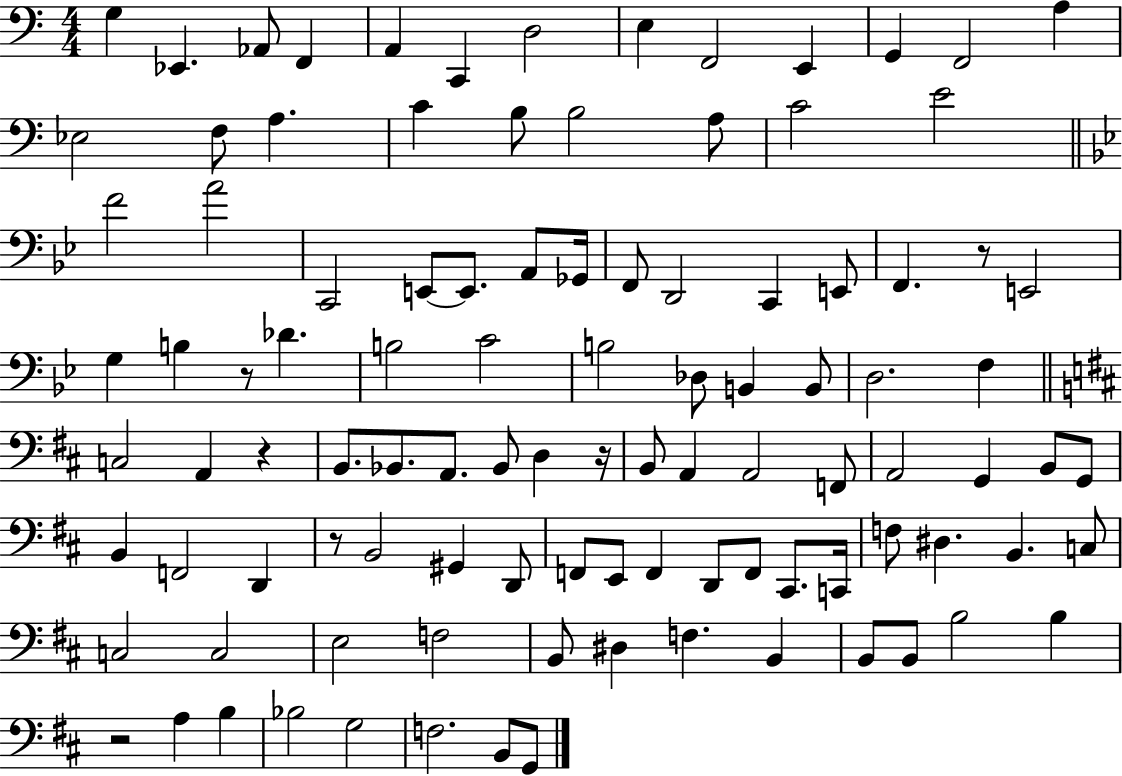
{
  \clef bass
  \numericTimeSignature
  \time 4/4
  \key c \major
  g4 ees,4. aes,8 f,4 | a,4 c,4 d2 | e4 f,2 e,4 | g,4 f,2 a4 | \break ees2 f8 a4. | c'4 b8 b2 a8 | c'2 e'2 | \bar "||" \break \key bes \major f'2 a'2 | c,2 e,8~ e,8. a,8 ges,16 | f,8 d,2 c,4 e,8 | f,4. r8 e,2 | \break g4 b4 r8 des'4. | b2 c'2 | b2 des8 b,4 b,8 | d2. f4 | \break \bar "||" \break \key b \minor c2 a,4 r4 | b,8. bes,8. a,8. bes,8 d4 r16 | b,8 a,4 a,2 f,8 | a,2 g,4 b,8 g,8 | \break b,4 f,2 d,4 | r8 b,2 gis,4 d,8 | f,8 e,8 f,4 d,8 f,8 cis,8. c,16 | f8 dis4. b,4. c8 | \break c2 c2 | e2 f2 | b,8 dis4 f4. b,4 | b,8 b,8 b2 b4 | \break r2 a4 b4 | bes2 g2 | f2. b,8 g,8 | \bar "|."
}